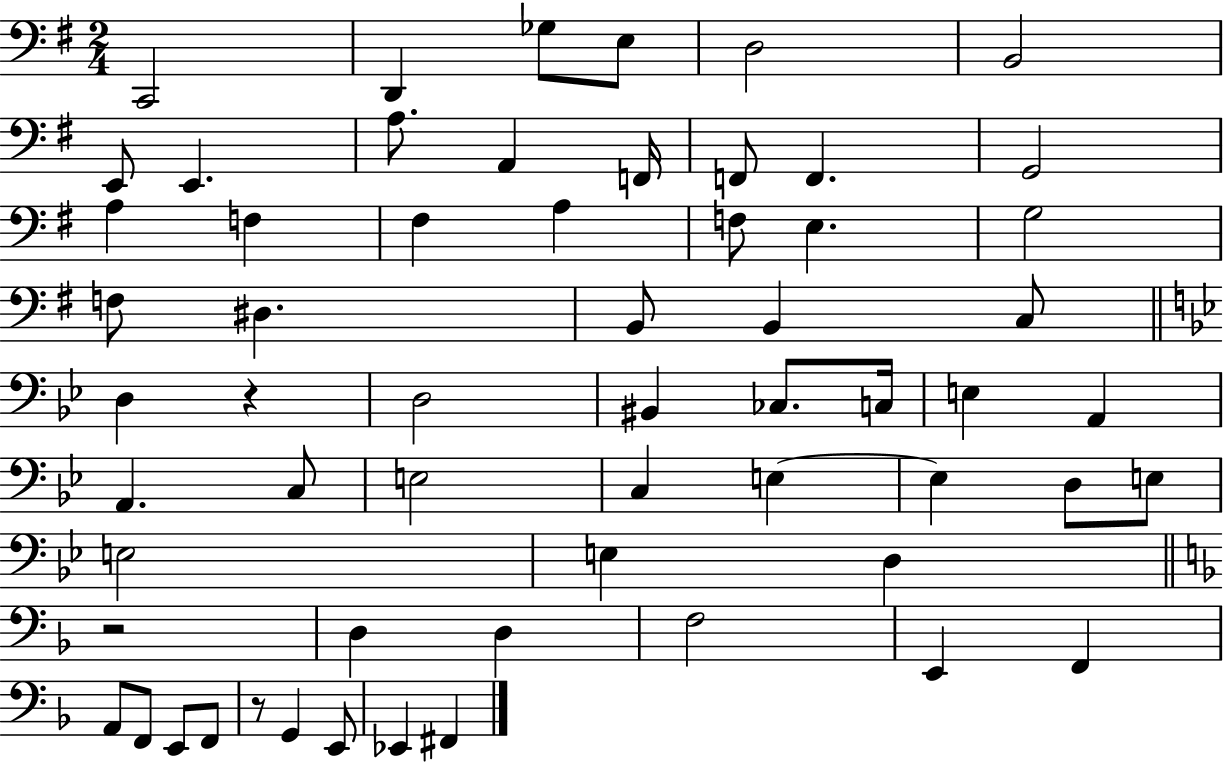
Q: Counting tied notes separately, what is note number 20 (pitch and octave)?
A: E3